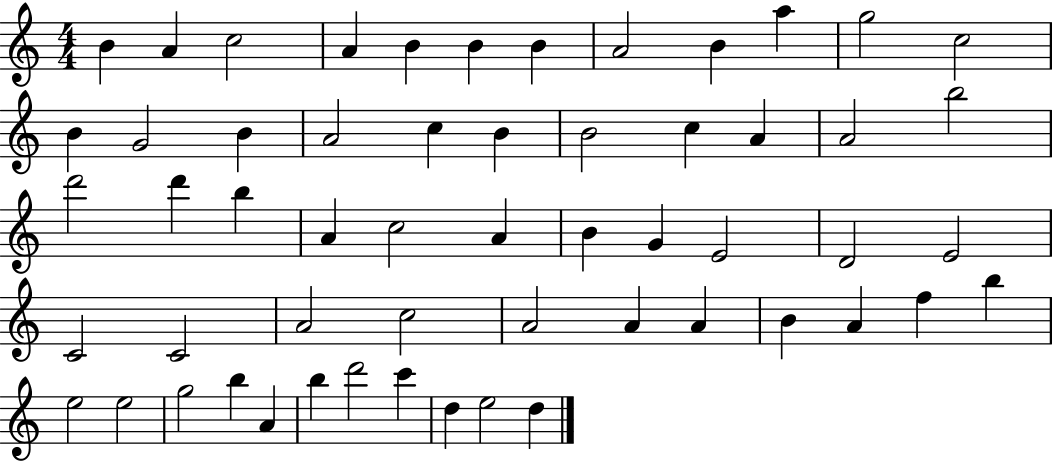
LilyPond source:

{
  \clef treble
  \numericTimeSignature
  \time 4/4
  \key c \major
  b'4 a'4 c''2 | a'4 b'4 b'4 b'4 | a'2 b'4 a''4 | g''2 c''2 | \break b'4 g'2 b'4 | a'2 c''4 b'4 | b'2 c''4 a'4 | a'2 b''2 | \break d'''2 d'''4 b''4 | a'4 c''2 a'4 | b'4 g'4 e'2 | d'2 e'2 | \break c'2 c'2 | a'2 c''2 | a'2 a'4 a'4 | b'4 a'4 f''4 b''4 | \break e''2 e''2 | g''2 b''4 a'4 | b''4 d'''2 c'''4 | d''4 e''2 d''4 | \break \bar "|."
}